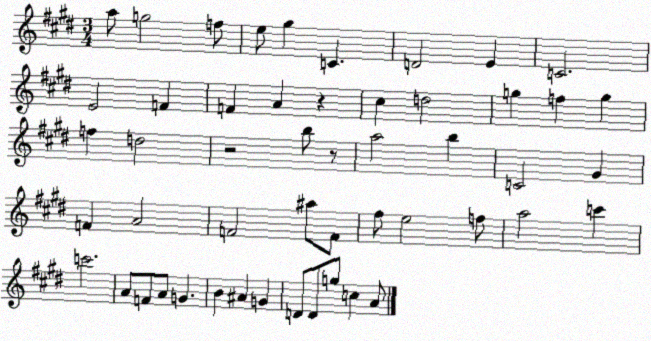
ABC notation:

X:1
T:
M:3/4
L:1/8
K:E
a =g4 =f | e g2 =C3 | =D4 E2 | =C6 |
E4 =F2 | =F2 A2 z2 | c2 =d4 | =g2 =f2 =g2 |
=f2 =d4 | z4 b z | a4 b2 | =C4 G2 |
=F2 A4 | =F4 ^a =F | f e4 =f | a4 =c'2 |
=c'6 | A =F A =G3 | B2 ^A2 =G2 | =D =D =g =c2 A |]